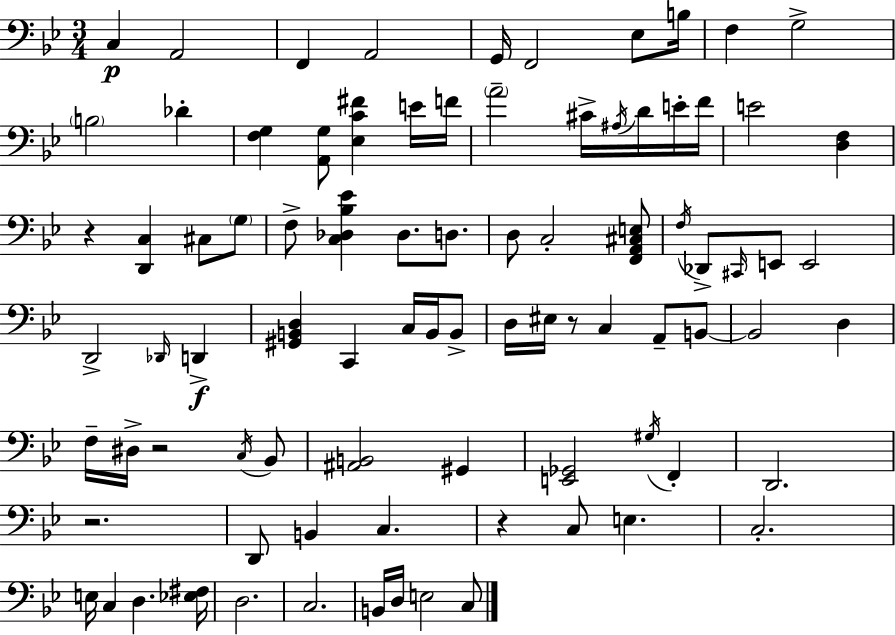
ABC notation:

X:1
T:
M:3/4
L:1/8
K:Bb clef=bass
!p!C,2 A,,4 | F,,2 A,,4 | G,,/2 F,,4 E, =B,/2 | F,2 !accent!G,4 |
=B,4 ._D2 | [F,G,]2 [A,,G,] [E,C^F]2 =E/2 =F/2 | !tenuto!A4 !accent!^C/2 {/^A,/2} D/2 .=E/2 F/2 | =E4 [D,F,]2 |
z2 [D,,C,]2 ^C, G, | !accent!F, [C,_D,B,E]2 _D,3/2 =D,3/2 | D, .C,4 [F,,A,,^C,=E,] | {/F,/2} !accent!_D,, {^C,,/2} =E,, =E,,4 |
!accent!D,,4 {_D,,/2} !f!!accent!=D,,2 | [^G,,=B,,D,]2 C,,2 C,/2 =B,,/2 !accent!=B,, | D,/2 ^E,/2 z C,2 !tenuto!A,, =B,,- | =B,,4 D,2 |
!tenuto!F,/2 !accent!^D,/2 z4 {/C,/2} B,, | [^A,,=B,,]4 ^G,,2 | [=E,,_G,,]4 {/^G,/2} .F,,2 | D,,6 |
z6 | D,, =B,,2 C,3 | z2 C, =E,3 | .C,6 |
=E,/2 C,2 D,3 [_E,^F,]/2 | D,6 | C,6 | =B,,/2 D,/2 =E,4 C, |]